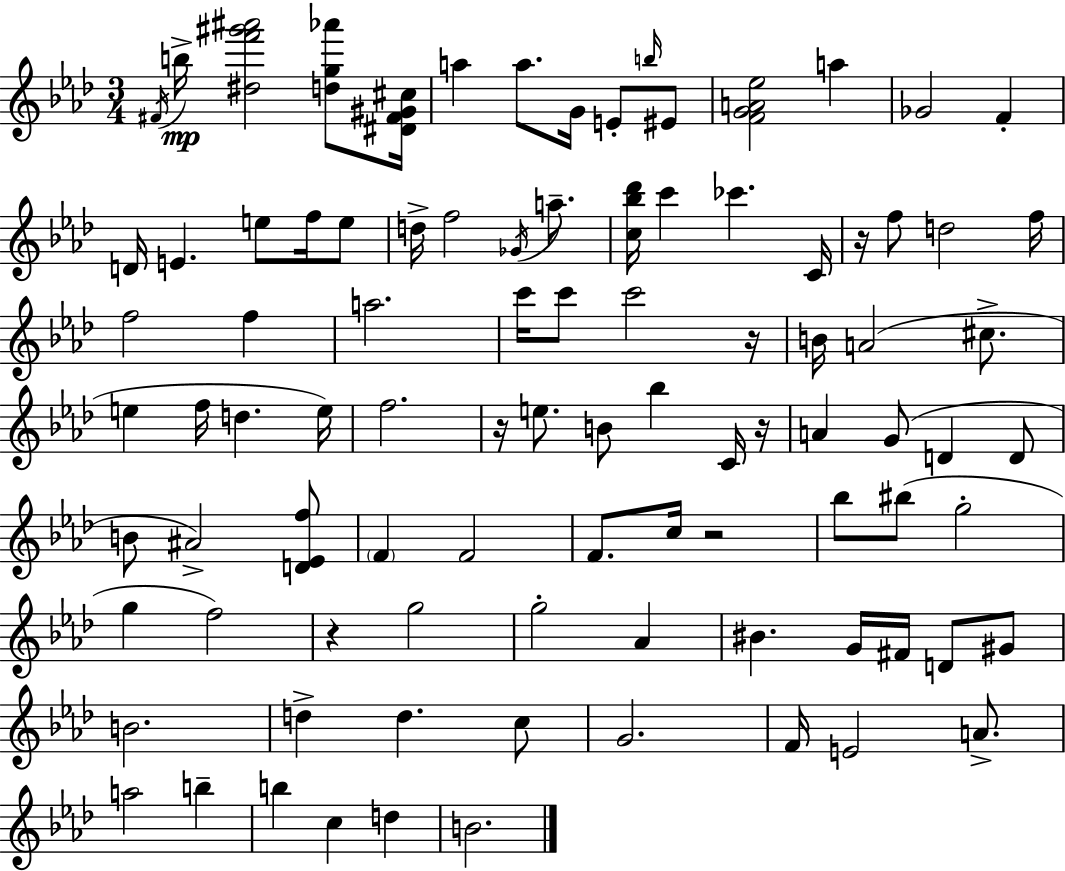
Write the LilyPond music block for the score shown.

{
  \clef treble
  \numericTimeSignature
  \time 3/4
  \key f \minor
  \acciaccatura { fis'16 }\mp b''16-> <dis'' f''' gis''' ais'''>2 <d'' g'' aes'''>8 <dis' fis' gis' cis''>16 | a''4 a''8. g'16 e'8-. \grace { b''16 } eis'8 | <f' g' a' ees''>2 a''4 | ges'2 f'4-. | \break d'16 e'4. e''8 f''16 e''8 | d''16-> f''2 \acciaccatura { ges'16 } a''8.-- | <c'' bes'' des'''>16 c'''4 ces'''4. c'16 | r16 f''8 d''2 f''16 | \break f''2 f''4 | a''2. | c'''16 c'''8 c'''2 r16 | b'16 a'2( cis''8.-> | \break e''4 f''16 d''4. e''16) | f''2. | r16 e''8. b'8 bes''4 c'16 r16 | a'4 g'8( d'4 d'8 | \break b'8 ais'2->) <d' ees' f''>8 | \parenthesize f'4 f'2 | f'8. c''16 r2 | bes''8 bis''8( g''2-. | \break g''4 f''2) | r4 g''2 | g''2-. aes'4 | bis'4. g'16 fis'16 d'8 gis'8 | \break b'2. | d''4-> d''4. c''8 | g'2. | f'16 e'2 a'8.-> | \break a''2 b''4-- | b''4 c''4 d''4 | b'2. | \bar "|."
}